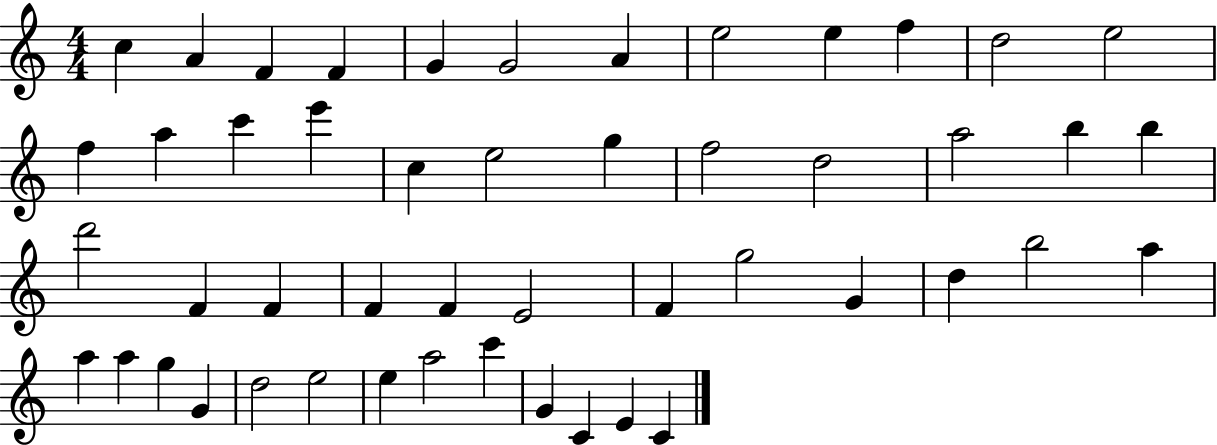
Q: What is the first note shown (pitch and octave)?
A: C5